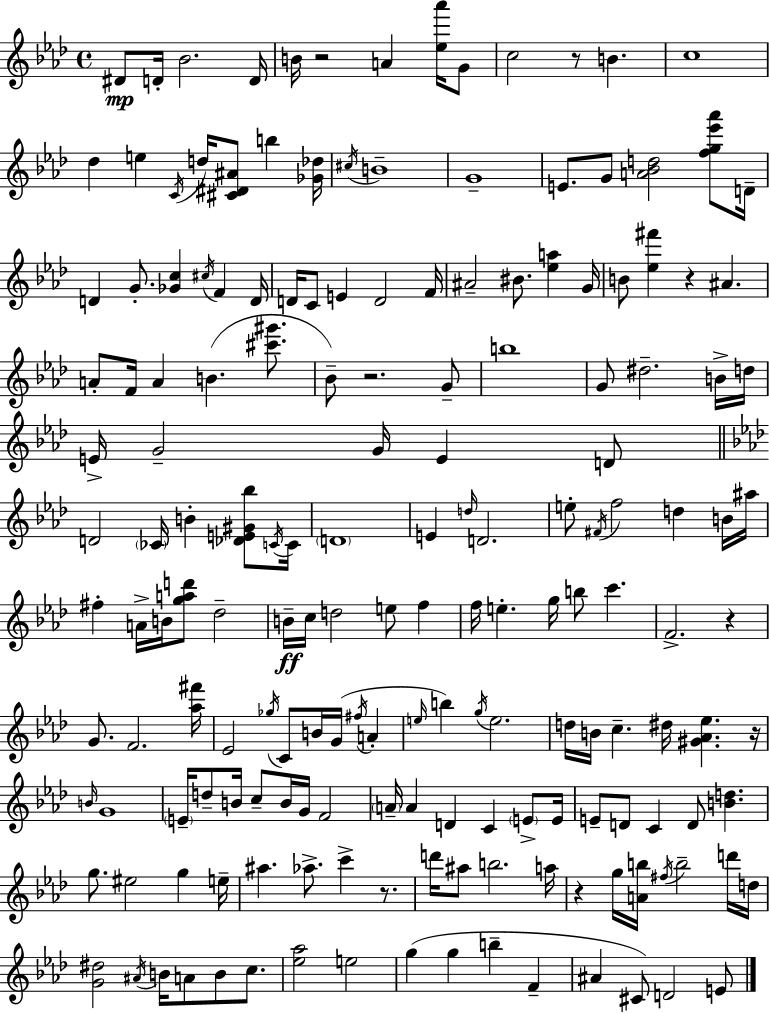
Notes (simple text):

D#4/e D4/s Bb4/h. D4/s B4/s R/h A4/q [Eb5,Ab6]/s G4/e C5/h R/e B4/q. C5/w Db5/q E5/q {C4/s} D5/s [C#4,D#4,A#4]/e B5/q [Gb4,Db5]/s {C#5/s} B4/w G4/w E4/e. G4/e [A4,Bb4,D5]/h [F5,G5,Eb6,Ab6]/e D4/s D4/q G4/e. [Gb4,C5]/q {C#5/s} F4/q D4/s D4/s C4/e E4/q D4/h F4/s A#4/h B#4/e. [Eb5,A5]/q G4/s B4/e [Eb5,F#6]/q R/q A#4/q. A4/e F4/s A4/q B4/q. [C#6,G#6]/e. Bb4/e R/h. G4/e B5/w G4/e D#5/h. B4/s D5/s E4/s G4/h G4/s E4/q D4/e D4/h Cb4/s B4/q [Db4,E4,G#4,Bb5]/e {C4/s} C4/s D4/w E4/q {D5/s} D4/h. E5/e {F#4/s} F5/h D5/q B4/s A#5/s F#5/q A4/s B4/s [G5,A5,D6]/e Db5/h B4/s C5/s D5/h E5/e F5/q F5/s E5/q. G5/s B5/e C6/q. F4/h. R/q G4/e. F4/h. [Ab5,F#6]/s Eb4/h {Gb5/s} C4/e B4/s G4/s {F#5/s} A4/q {E5/s} B5/q {G5/s} E5/h. D5/s B4/s C5/q. D#5/s [G#4,Ab4,Eb5]/q. R/s {B4/s} G4/w E4/s D5/e B4/s C5/e B4/s G4/s F4/h A4/s A4/q D4/q C4/q E4/e E4/s E4/e D4/e C4/q D4/e [B4,D5]/q. G5/e. E#5/h G5/q E5/s A#5/q. Ab5/e. C6/q R/e. D6/s A#5/e B5/h. A5/s R/q G5/s [A4,B5]/s {F#5/s} B5/h D6/s D5/s [G4,D#5]/h {A#4/s} B4/s A4/e B4/e C5/e. [Eb5,Ab5]/h E5/h G5/q G5/q B5/q F4/q A#4/q C#4/e D4/h E4/e